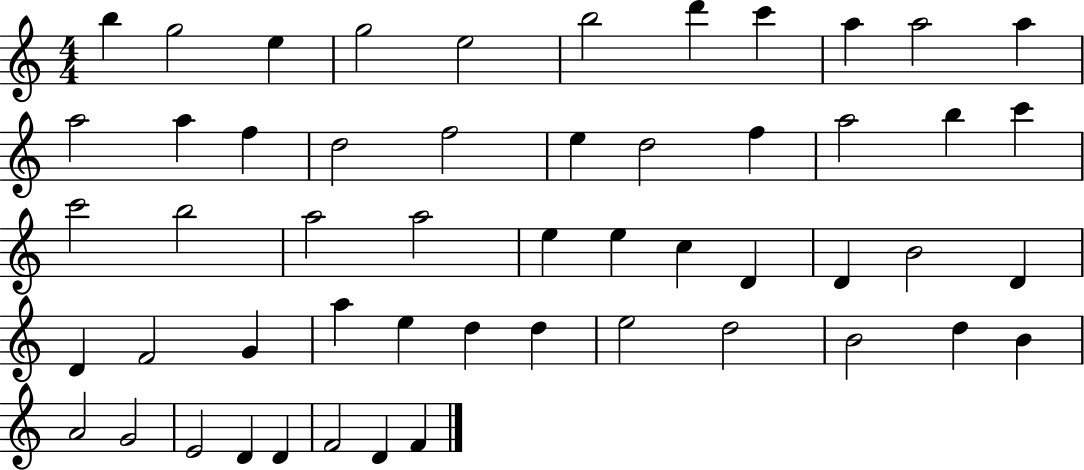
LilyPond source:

{
  \clef treble
  \numericTimeSignature
  \time 4/4
  \key c \major
  b''4 g''2 e''4 | g''2 e''2 | b''2 d'''4 c'''4 | a''4 a''2 a''4 | \break a''2 a''4 f''4 | d''2 f''2 | e''4 d''2 f''4 | a''2 b''4 c'''4 | \break c'''2 b''2 | a''2 a''2 | e''4 e''4 c''4 d'4 | d'4 b'2 d'4 | \break d'4 f'2 g'4 | a''4 e''4 d''4 d''4 | e''2 d''2 | b'2 d''4 b'4 | \break a'2 g'2 | e'2 d'4 d'4 | f'2 d'4 f'4 | \bar "|."
}